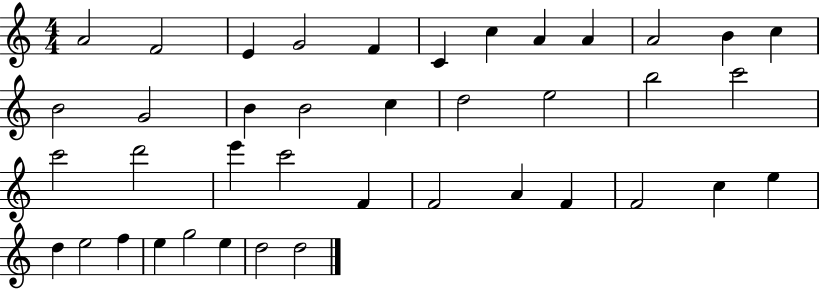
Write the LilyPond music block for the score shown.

{
  \clef treble
  \numericTimeSignature
  \time 4/4
  \key c \major
  a'2 f'2 | e'4 g'2 f'4 | c'4 c''4 a'4 a'4 | a'2 b'4 c''4 | \break b'2 g'2 | b'4 b'2 c''4 | d''2 e''2 | b''2 c'''2 | \break c'''2 d'''2 | e'''4 c'''2 f'4 | f'2 a'4 f'4 | f'2 c''4 e''4 | \break d''4 e''2 f''4 | e''4 g''2 e''4 | d''2 d''2 | \bar "|."
}